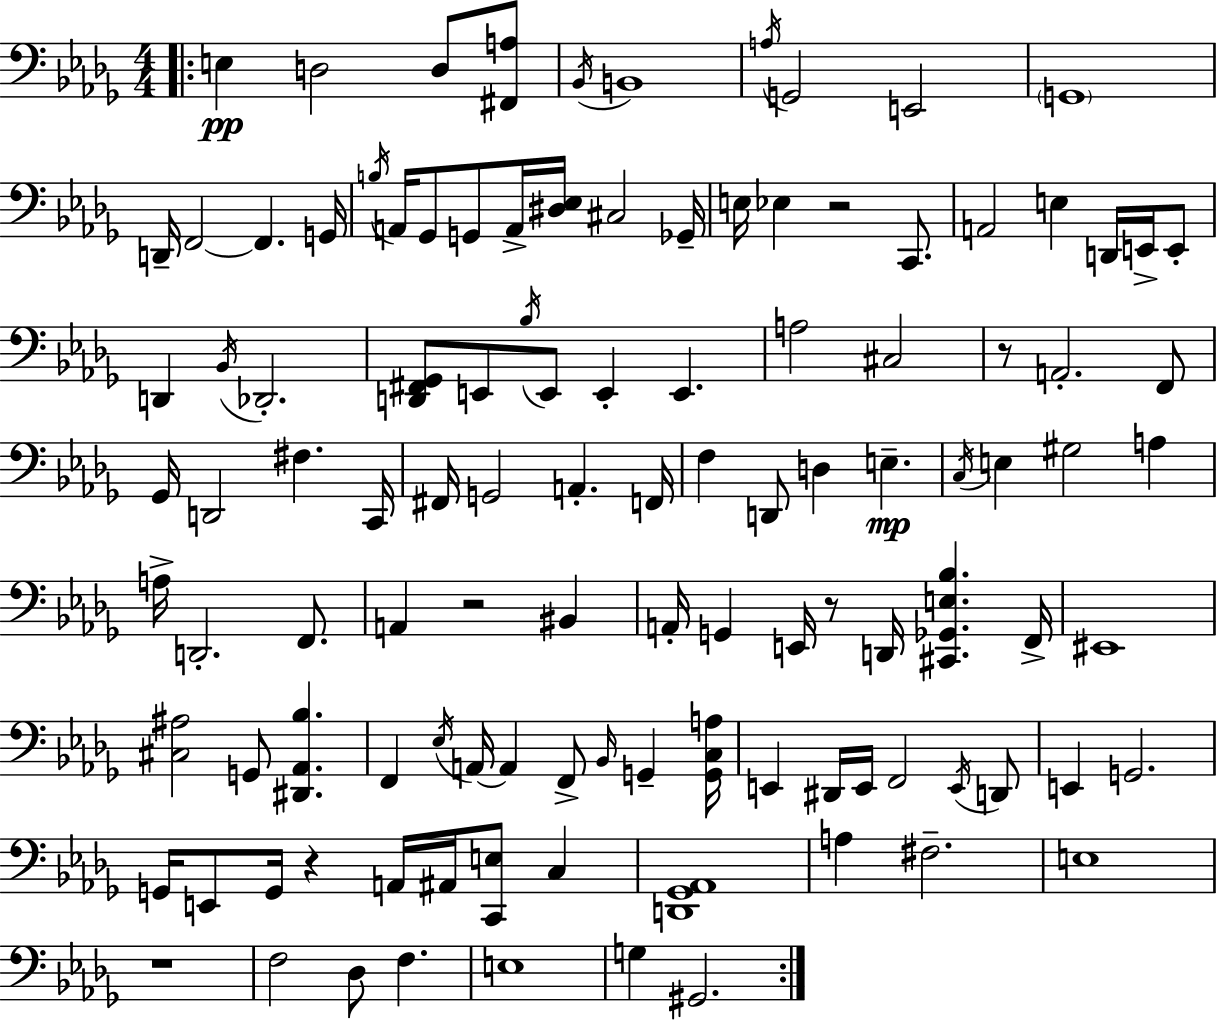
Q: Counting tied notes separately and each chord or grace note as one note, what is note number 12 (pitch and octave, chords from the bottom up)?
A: F2